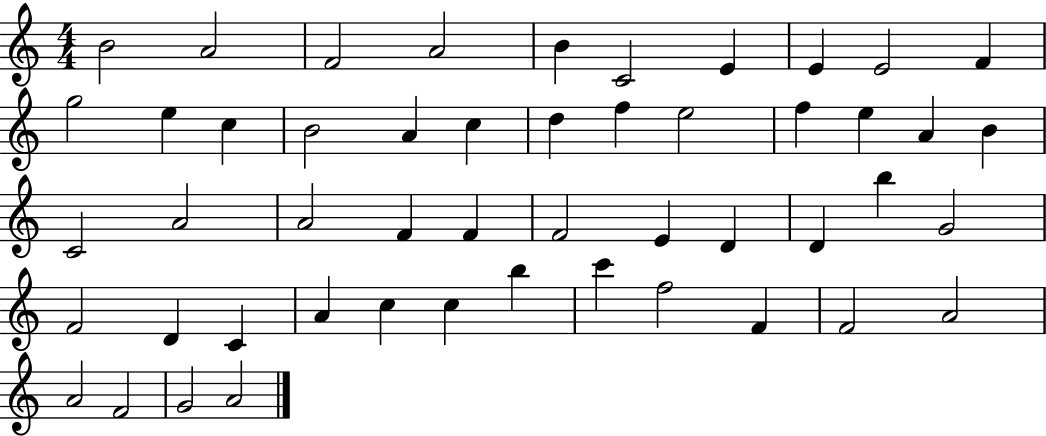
{
  \clef treble
  \numericTimeSignature
  \time 4/4
  \key c \major
  b'2 a'2 | f'2 a'2 | b'4 c'2 e'4 | e'4 e'2 f'4 | \break g''2 e''4 c''4 | b'2 a'4 c''4 | d''4 f''4 e''2 | f''4 e''4 a'4 b'4 | \break c'2 a'2 | a'2 f'4 f'4 | f'2 e'4 d'4 | d'4 b''4 g'2 | \break f'2 d'4 c'4 | a'4 c''4 c''4 b''4 | c'''4 f''2 f'4 | f'2 a'2 | \break a'2 f'2 | g'2 a'2 | \bar "|."
}